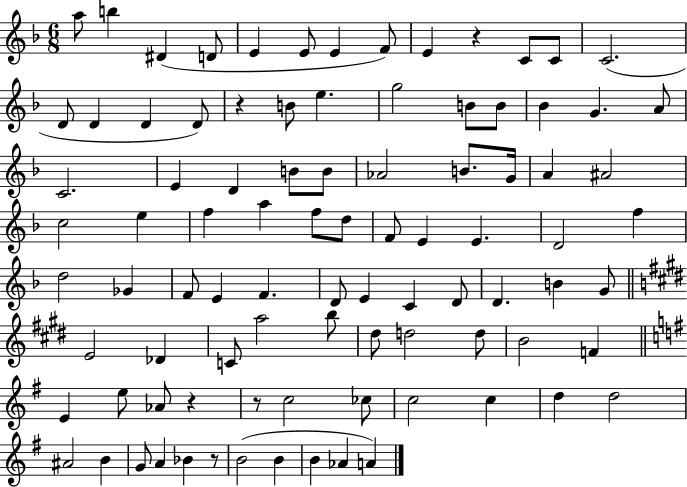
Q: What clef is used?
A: treble